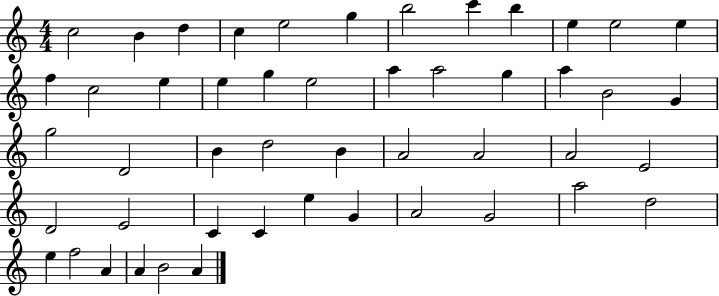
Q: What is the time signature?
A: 4/4